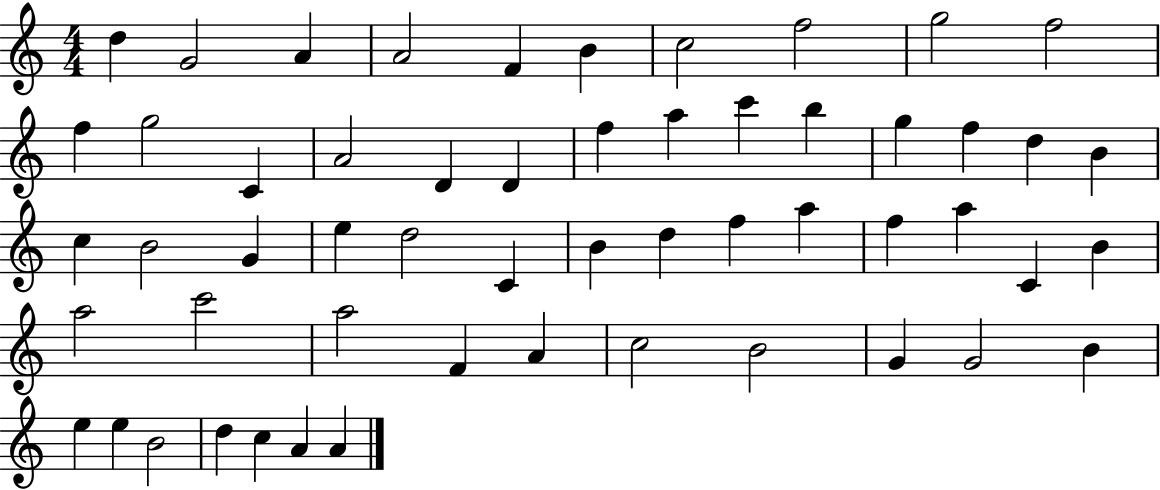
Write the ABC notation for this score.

X:1
T:
M:4/4
L:1/8
K:C
d2 G4 A2 | A4 F2 B2 | c4 f4 | g4 f4 |
f2 g4 C2 | A4 D2 D2 | f2 a2 c'2 b2 | g2 f2 d2 B2 |
c2 B4 G2 | e2 d4 C2 | B2 d2 f2 a2 | f2 a2 C2 B2 |
a4 c'4 | a4 F2 A2 | c4 B4 | G2 G4 B2 |
e2 e2 B4 | d2 c2 A2 A2 |]